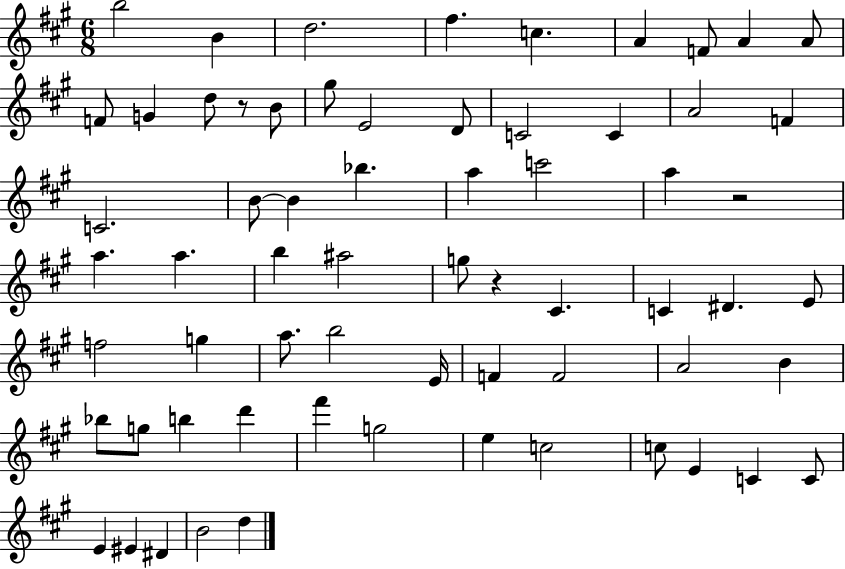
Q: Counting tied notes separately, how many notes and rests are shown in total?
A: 65